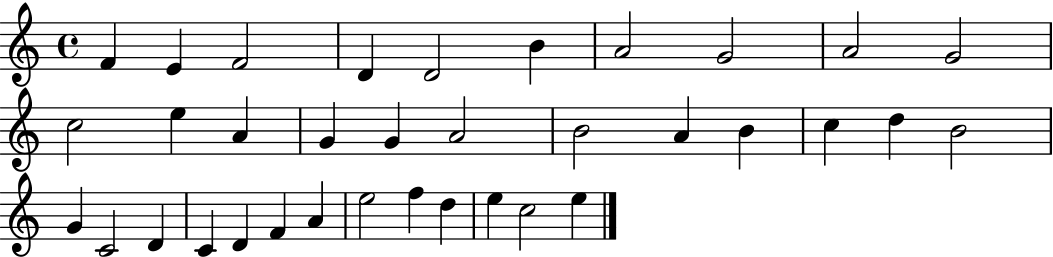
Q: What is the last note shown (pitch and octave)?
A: E5